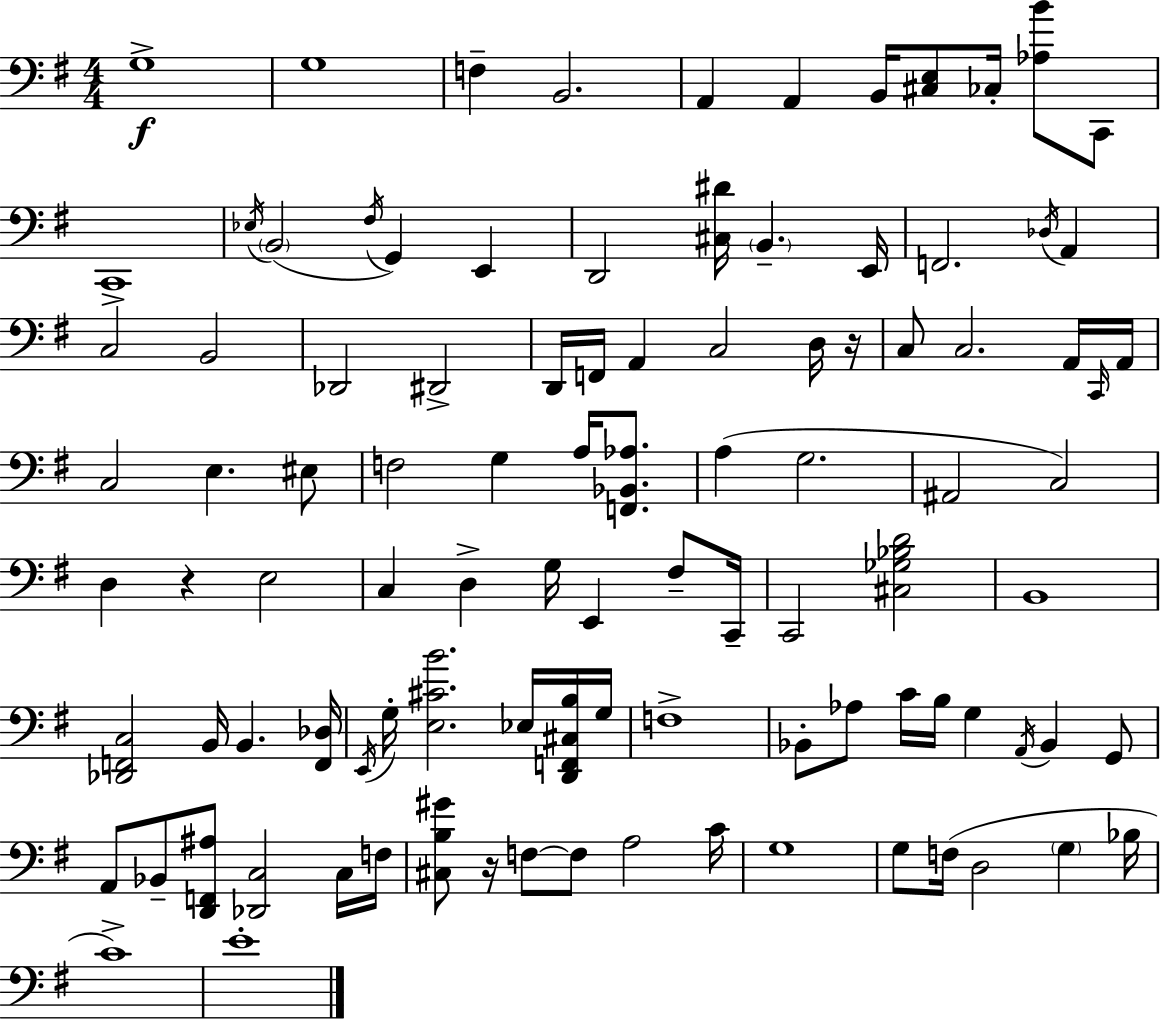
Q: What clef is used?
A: bass